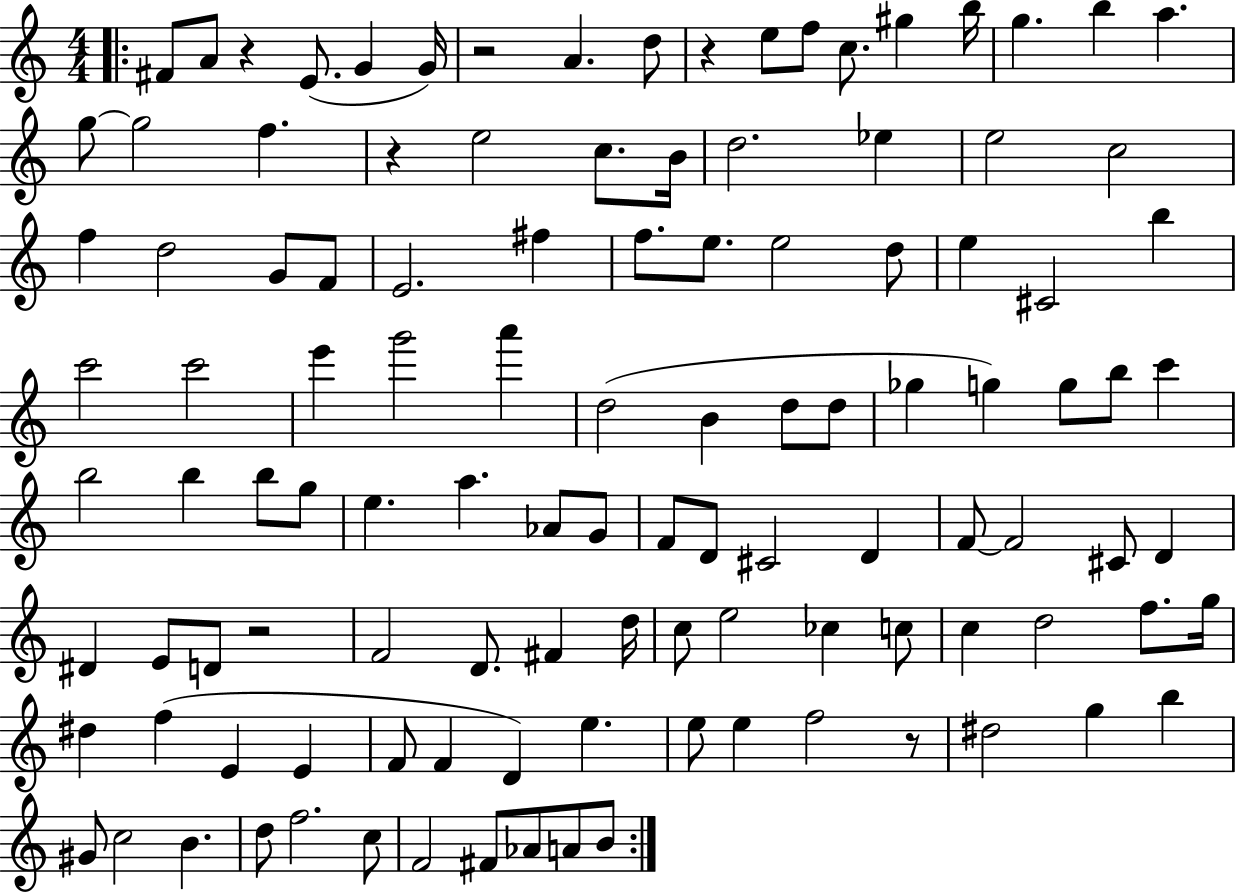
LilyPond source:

{
  \clef treble
  \numericTimeSignature
  \time 4/4
  \key c \major
  \repeat volta 2 { \bar ".|:" fis'8 a'8 r4 e'8.( g'4 g'16) | r2 a'4. d''8 | r4 e''8 f''8 c''8. gis''4 b''16 | g''4. b''4 a''4. | \break g''8~ g''2 f''4. | r4 e''2 c''8. b'16 | d''2. ees''4 | e''2 c''2 | \break f''4 d''2 g'8 f'8 | e'2. fis''4 | f''8. e''8. e''2 d''8 | e''4 cis'2 b''4 | \break c'''2 c'''2 | e'''4 g'''2 a'''4 | d''2( b'4 d''8 d''8 | ges''4 g''4) g''8 b''8 c'''4 | \break b''2 b''4 b''8 g''8 | e''4. a''4. aes'8 g'8 | f'8 d'8 cis'2 d'4 | f'8~ f'2 cis'8 d'4 | \break dis'4 e'8 d'8 r2 | f'2 d'8. fis'4 d''16 | c''8 e''2 ces''4 c''8 | c''4 d''2 f''8. g''16 | \break dis''4 f''4( e'4 e'4 | f'8 f'4 d'4) e''4. | e''8 e''4 f''2 r8 | dis''2 g''4 b''4 | \break gis'8 c''2 b'4. | d''8 f''2. c''8 | f'2 fis'8 aes'8 a'8 b'8 | }
}